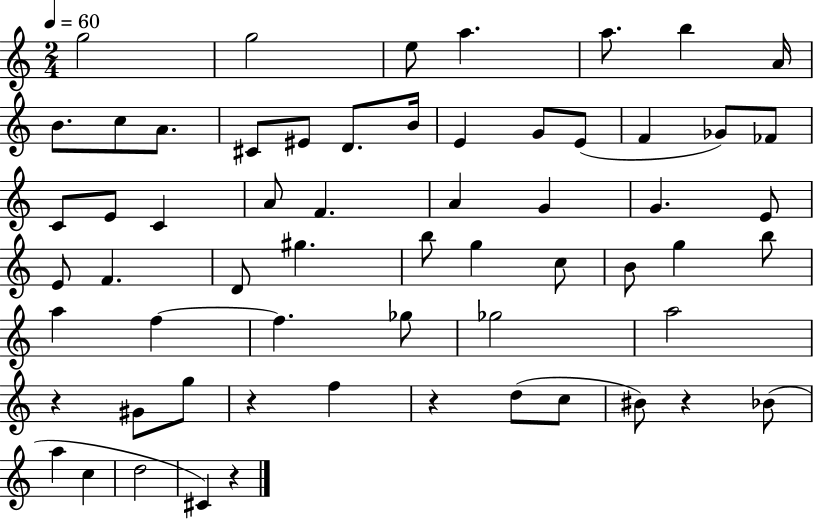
X:1
T:
M:2/4
L:1/8
Q:1/4=60
K:C
g4 | g4 | e a3 | a3/2 b2 A/2 |
B3/2 c A3/2 | ^C ^E D3/2 B/2 | E2 G (E | F2 _G) _F |
C E C2 | A F3 | A2 G2 | G3 E |
E F3 | D ^g3 | b g2 c | B g2 b |
a2 f2- | f3 _g | _g4 | a4 |
z2 ^G =g | z2 f2 | z2 (d c | ^B) z2 (_B |
a2 c2 | d4 | ^C2) z2 |]